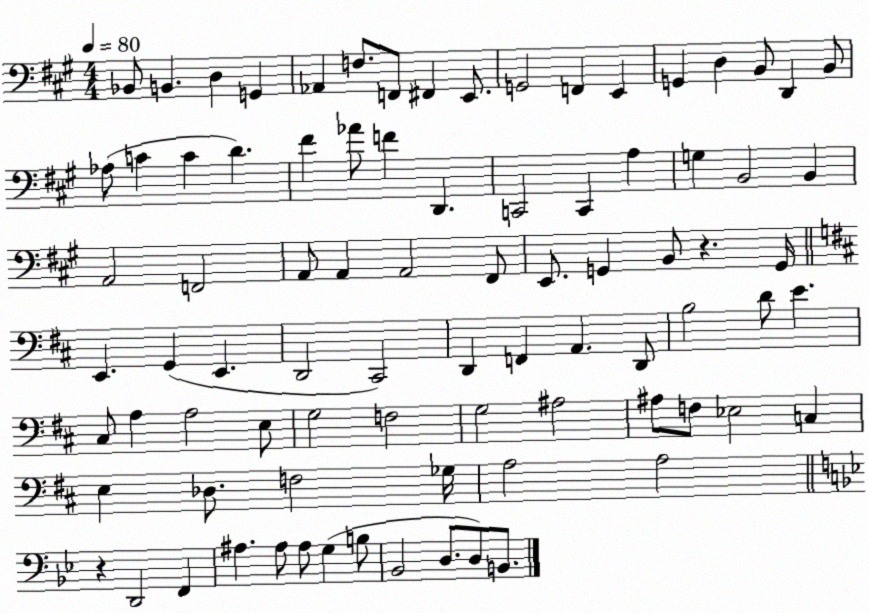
X:1
T:
M:4/4
L:1/8
Q:1/4=80
K:A clef=bass
_B,, =B,,3 D,2 =G,,2 | _A,,2 =F,3/2 =F,, ^F,,2 E,,3/2 | =G,,4 =F,,2 E,,2 | =G,,2 D,2 B,, D,,2 B,, |
(_A, =C2 =C2 D3) | F2 _A =F2 D,,3 | =C,,4 =C,,2 A,2 | =G,2 B,,4 B,,2 |
A,,4 =F,,4 | A,, A,,2 A,,4 F,, | E,,3/2 =G,,2 B,, z3 =G,,/2 ||
K:D clef=bass
E,,3 (G,,2 E,,3 | D,,4 C,,4) | D,,2 =F,,2 A,,3 D,, | B,4 D E3 |
C, A,2 A,4 E, | G,4 =F,4 | G,4 ^A,4 | ^A, =F, _E,4 =C,2 |
E,2 _D,3/2 =F,4 _G,/2 | A,4 A,4 ||
K:Gm clef=bass
z2 D,,4 F,,2 | ^A,3 ^A, ^A, (G,2 =B, | B,,4 D,3/2 D,) =B,,3/2 |]